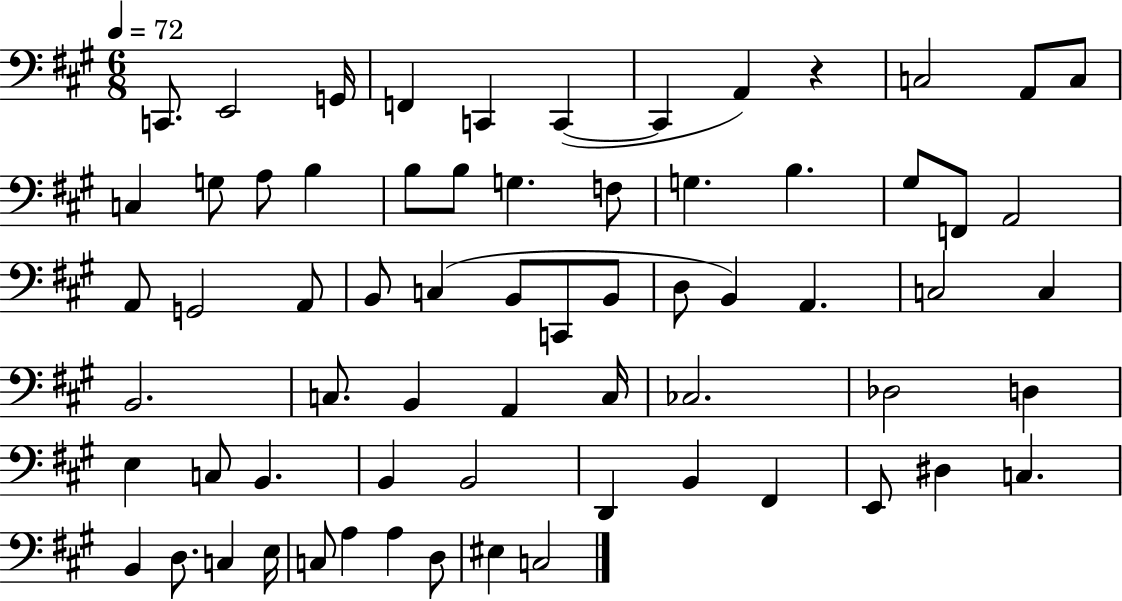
X:1
T:
M:6/8
L:1/8
Q:1/4=72
K:A clef=bass
=C,,3/2 E,,4 =G,,/2 | =F,,2 =C,,2 (=C,,2- | =C,,2 A,,2) z2 | =C,4 A,, =C, |
=C,2 =G, A, B,2 | B, B, =G,3 =F, | =G,3 B,3 | G, =F,, A,,4 |
A,, =G,,4 A,, | B,, (=C,2 B,, =C,, B,, | D, B,,2) A,,3 | =C,4 =C,2 |
B,,6 | =C,3/2 B,,2 A,,2 =C,/2 | _C,6 | _D,4 =D,2 |
E,2 =C, B,,3 | B,,2 B,,4 | D,,2 B,,2 F,,2 | E,, ^D,2 =C,3 |
B,,2 D,3/2 =C,2 E,/2 | =C, A,2 A,2 D, | ^E,2 =C,4 |]